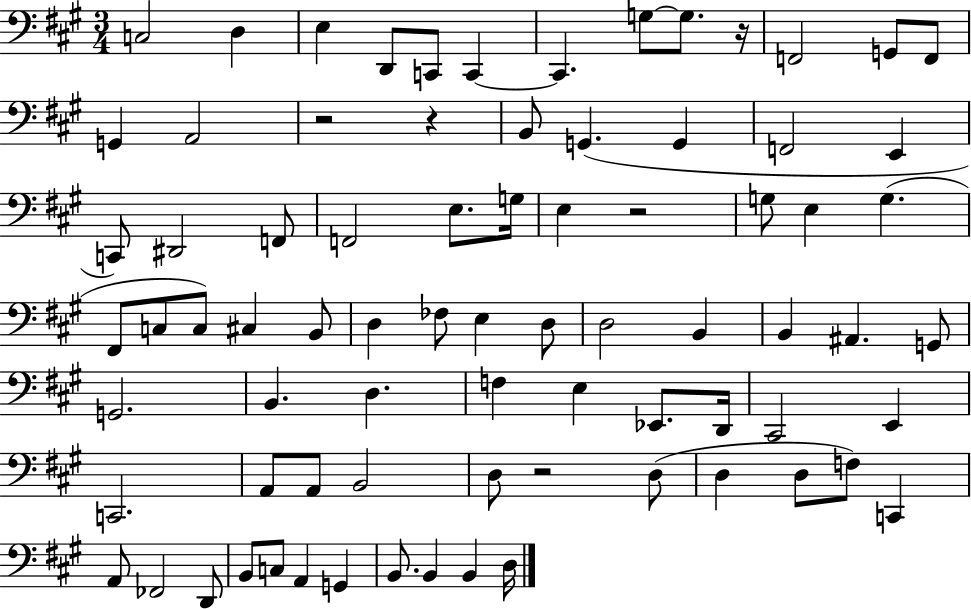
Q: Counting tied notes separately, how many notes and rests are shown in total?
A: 78